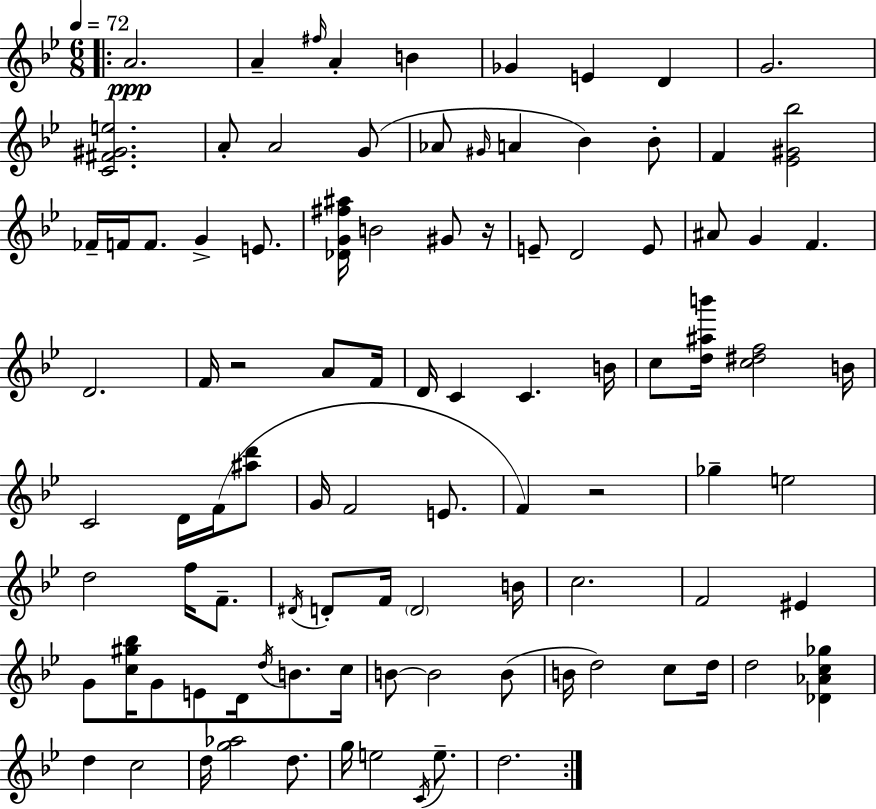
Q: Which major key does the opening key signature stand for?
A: Bb major